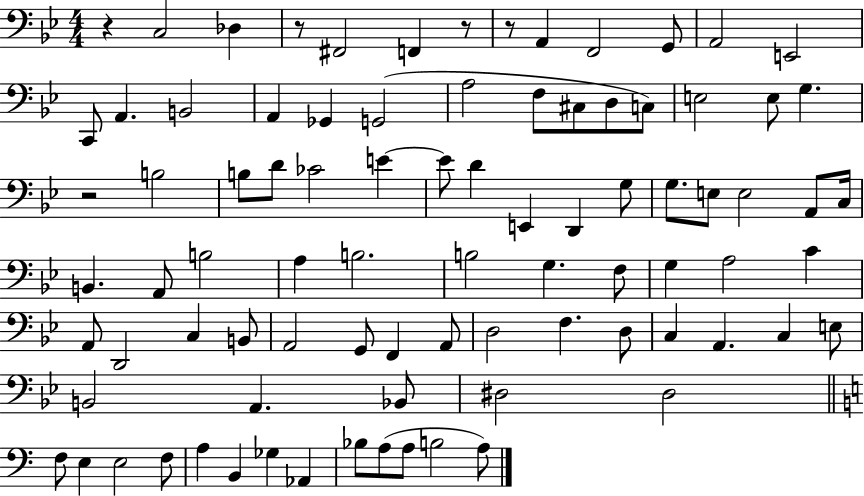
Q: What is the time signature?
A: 4/4